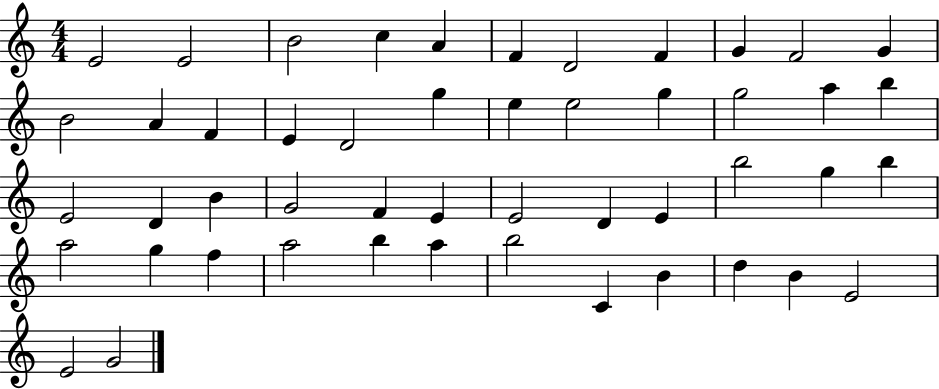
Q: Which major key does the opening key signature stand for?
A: C major